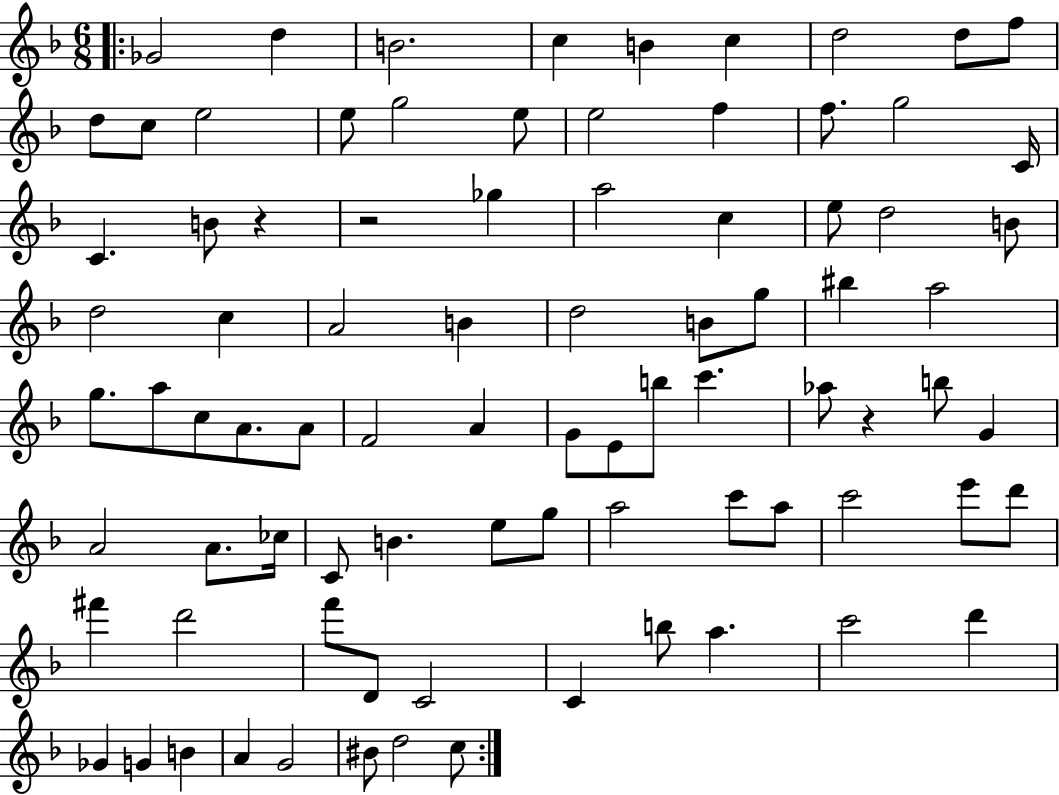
Gb4/h D5/q B4/h. C5/q B4/q C5/q D5/h D5/e F5/e D5/e C5/e E5/h E5/e G5/h E5/e E5/h F5/q F5/e. G5/h C4/s C4/q. B4/e R/q R/h Gb5/q A5/h C5/q E5/e D5/h B4/e D5/h C5/q A4/h B4/q D5/h B4/e G5/e B#5/q A5/h G5/e. A5/e C5/e A4/e. A4/e F4/h A4/q G4/e E4/e B5/e C6/q. Ab5/e R/q B5/e G4/q A4/h A4/e. Cb5/s C4/e B4/q. E5/e G5/e A5/h C6/e A5/e C6/h E6/e D6/e F#6/q D6/h F6/e D4/e C4/h C4/q B5/e A5/q. C6/h D6/q Gb4/q G4/q B4/q A4/q G4/h B#4/e D5/h C5/e